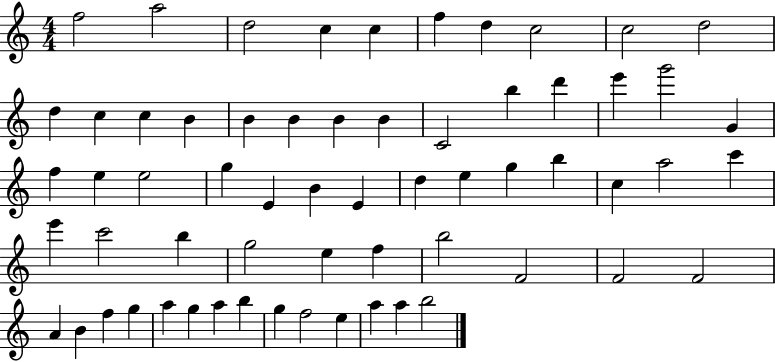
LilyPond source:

{
  \clef treble
  \numericTimeSignature
  \time 4/4
  \key c \major
  f''2 a''2 | d''2 c''4 c''4 | f''4 d''4 c''2 | c''2 d''2 | \break d''4 c''4 c''4 b'4 | b'4 b'4 b'4 b'4 | c'2 b''4 d'''4 | e'''4 g'''2 g'4 | \break f''4 e''4 e''2 | g''4 e'4 b'4 e'4 | d''4 e''4 g''4 b''4 | c''4 a''2 c'''4 | \break e'''4 c'''2 b''4 | g''2 e''4 f''4 | b''2 f'2 | f'2 f'2 | \break a'4 b'4 f''4 g''4 | a''4 g''4 a''4 b''4 | g''4 f''2 e''4 | a''4 a''4 b''2 | \break \bar "|."
}